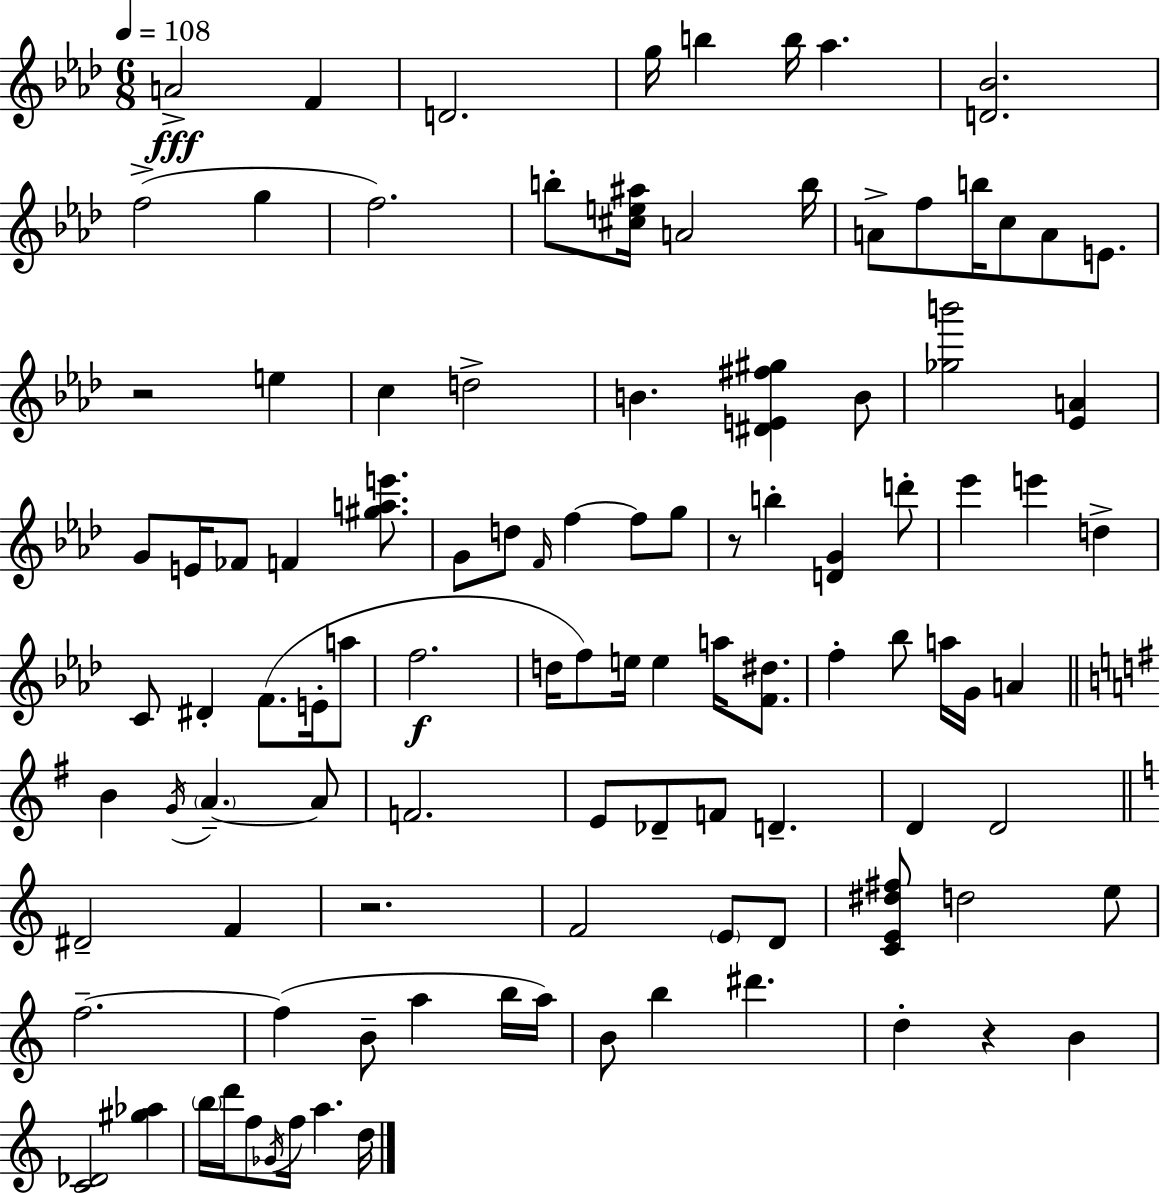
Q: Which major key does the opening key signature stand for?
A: Ab major